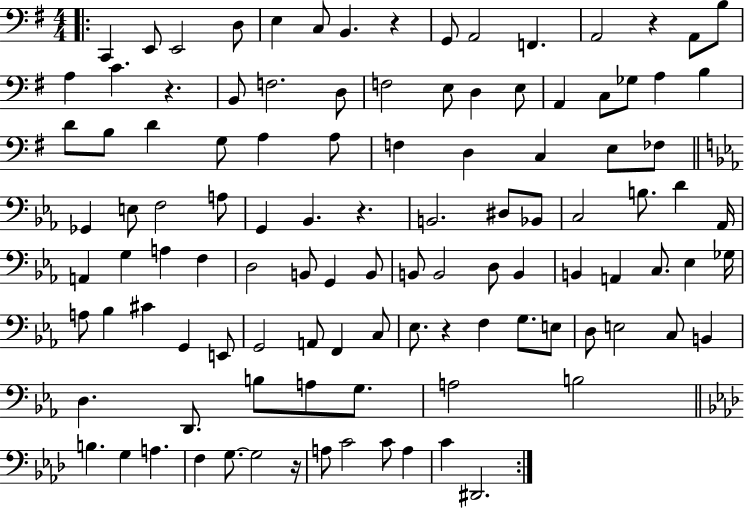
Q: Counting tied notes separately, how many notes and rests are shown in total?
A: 110